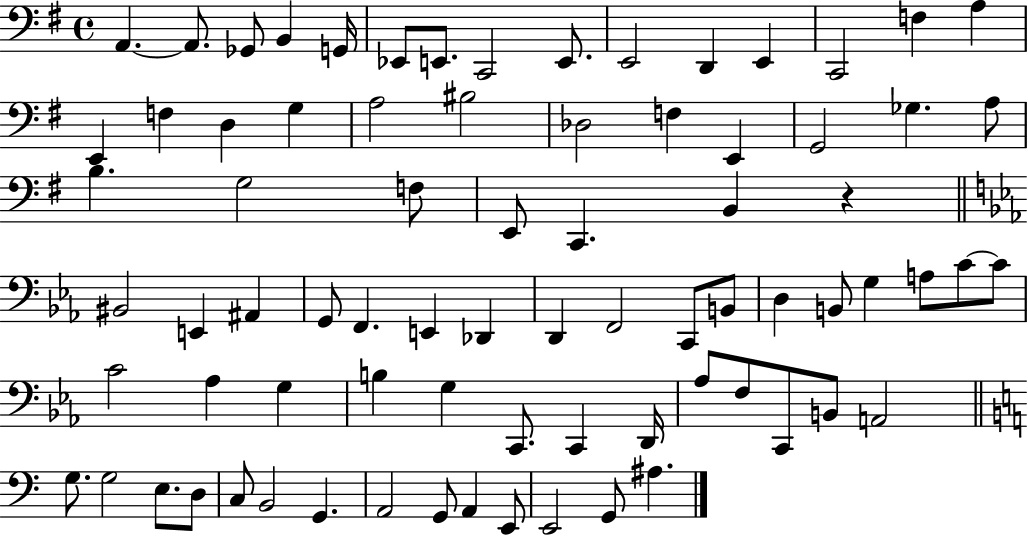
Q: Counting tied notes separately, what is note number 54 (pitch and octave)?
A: B3